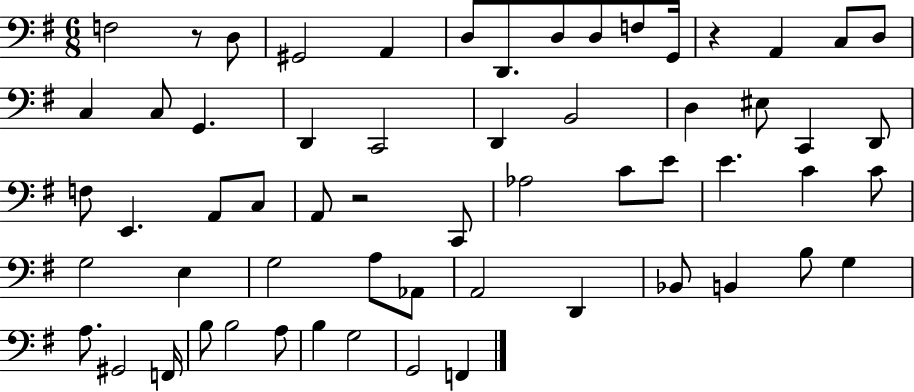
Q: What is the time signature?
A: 6/8